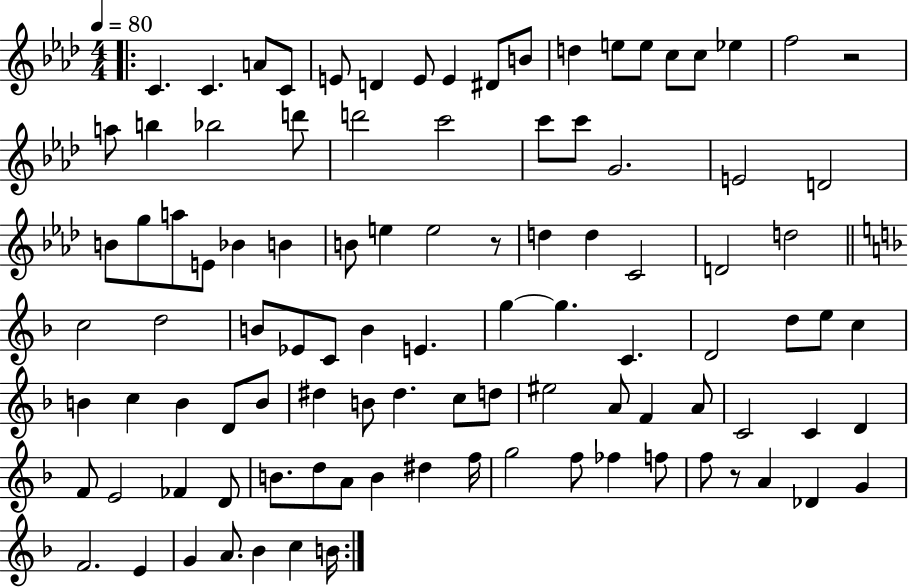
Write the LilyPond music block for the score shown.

{
  \clef treble
  \numericTimeSignature
  \time 4/4
  \key aes \major
  \tempo 4 = 80
  \repeat volta 2 { \bar ".|:" c'4. c'4. a'8 c'8 | e'8 d'4 e'8 e'4 dis'8 b'8 | d''4 e''8 e''8 c''8 c''8 ees''4 | f''2 r2 | \break a''8 b''4 bes''2 d'''8 | d'''2 c'''2 | c'''8 c'''8 g'2. | e'2 d'2 | \break b'8 g''8 a''8 e'8 bes'4 b'4 | b'8 e''4 e''2 r8 | d''4 d''4 c'2 | d'2 d''2 | \break \bar "||" \break \key f \major c''2 d''2 | b'8 ees'8 c'8 b'4 e'4. | g''4~ g''4. c'4. | d'2 d''8 e''8 c''4 | \break b'4 c''4 b'4 d'8 b'8 | dis''4 b'8 dis''4. c''8 d''8 | eis''2 a'8 f'4 a'8 | c'2 c'4 d'4 | \break f'8 e'2 fes'4 d'8 | b'8. d''8 a'8 b'4 dis''4 f''16 | g''2 f''8 fes''4 f''8 | f''8 r8 a'4 des'4 g'4 | \break f'2. e'4 | g'4 a'8. bes'4 c''4 b'16 | }
}